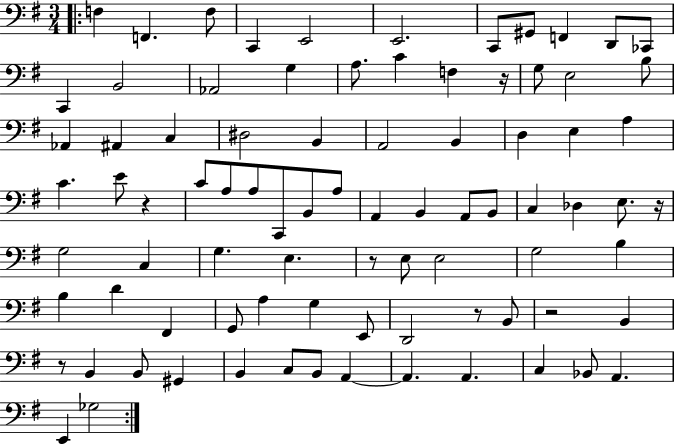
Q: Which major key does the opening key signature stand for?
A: G major